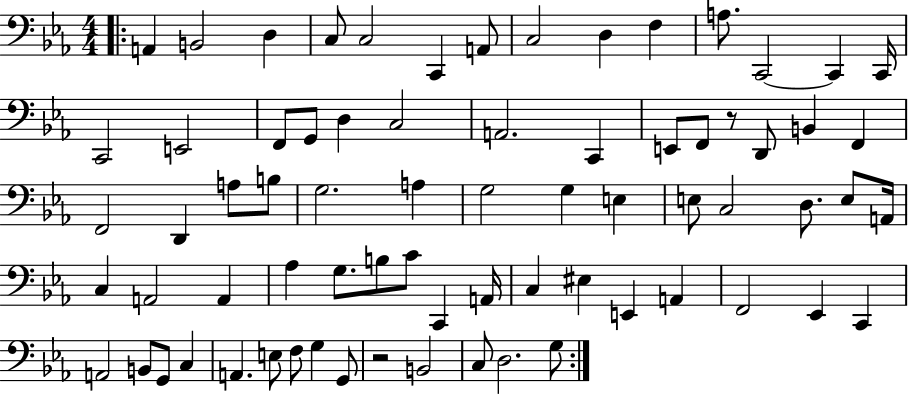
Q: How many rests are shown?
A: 2